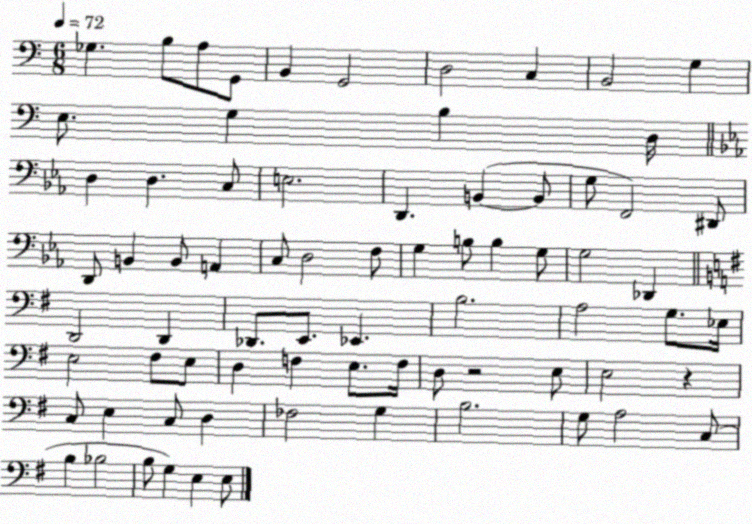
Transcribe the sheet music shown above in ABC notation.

X:1
T:
M:6/8
L:1/8
Q:1/4=72
K:C clef=bass
_G,3 B, A, =G,, | B,,2 G,,4 | D,4 C,2 | B,,4 G,2 |
E,3/2 G,2 B,2 D,/2 ||
K:Cm clef=bass
D,2 D,3 C, | =E,6 | D,,3 (=B,,2- =B,, | G, F,,4) ^D,, |
D,, =B,,2 =B,, =A,,2 | C, D,4 F, | G,2 =B, =B,2 G, | G,4 _D,,2 ||
K:Em clef=bass
D,,4 D,,2 | _D,,3/2 E,,3/2 _E,,3 | B,6 | A,4 G,3/2 _E,/2 |
E,4 F, E, | D,2 =F,2 E,3/2 =F,/2 | D, z4 E, | E,4 z2 |
C, E,2 C, D,2 | _F,4 G,2 | B,6 | G, A,4 (C, |
B,2 _B,4 | B, G,2) E,2 E, |]